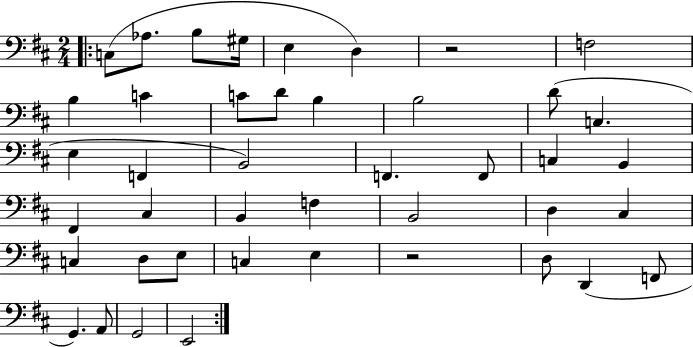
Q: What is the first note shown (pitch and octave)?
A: C3